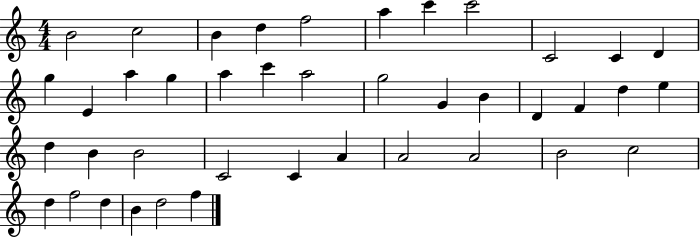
{
  \clef treble
  \numericTimeSignature
  \time 4/4
  \key c \major
  b'2 c''2 | b'4 d''4 f''2 | a''4 c'''4 c'''2 | c'2 c'4 d'4 | \break g''4 e'4 a''4 g''4 | a''4 c'''4 a''2 | g''2 g'4 b'4 | d'4 f'4 d''4 e''4 | \break d''4 b'4 b'2 | c'2 c'4 a'4 | a'2 a'2 | b'2 c''2 | \break d''4 f''2 d''4 | b'4 d''2 f''4 | \bar "|."
}